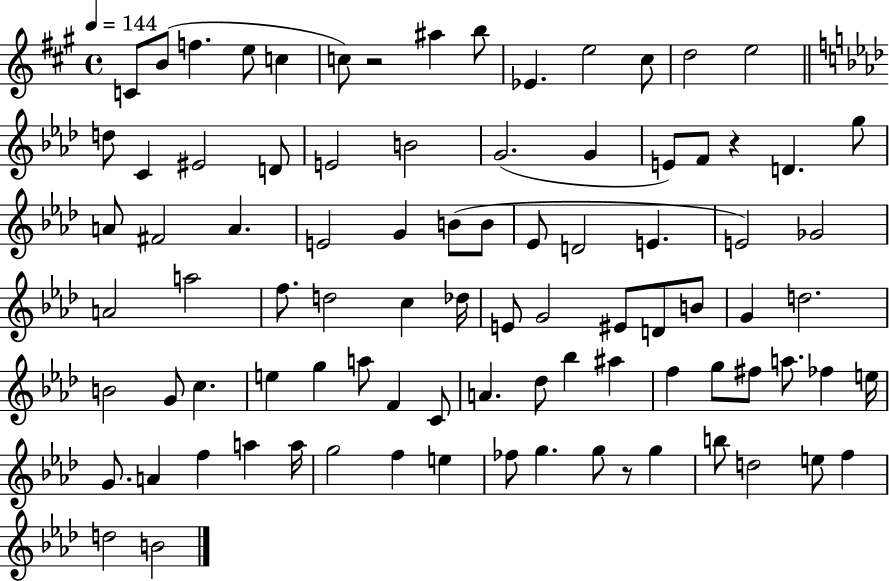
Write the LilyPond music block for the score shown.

{
  \clef treble
  \time 4/4
  \defaultTimeSignature
  \key a \major
  \tempo 4 = 144
  c'8 b'8( f''4. e''8 c''4 | c''8) r2 ais''4 b''8 | ees'4. e''2 cis''8 | d''2 e''2 | \break \bar "||" \break \key f \minor d''8 c'4 eis'2 d'8 | e'2 b'2 | g'2.( g'4 | e'8) f'8 r4 d'4. g''8 | \break a'8 fis'2 a'4. | e'2 g'4 b'8( b'8 | ees'8 d'2 e'4. | e'2) ges'2 | \break a'2 a''2 | f''8. d''2 c''4 des''16 | e'8 g'2 eis'8 d'8 b'8 | g'4 d''2. | \break b'2 g'8 c''4. | e''4 g''4 a''8 f'4 c'8 | a'4. des''8 bes''4 ais''4 | f''4 g''8 fis''8 a''8. fes''4 e''16 | \break g'8. a'4 f''4 a''4 a''16 | g''2 f''4 e''4 | fes''8 g''4. g''8 r8 g''4 | b''8 d''2 e''8 f''4 | \break d''2 b'2 | \bar "|."
}